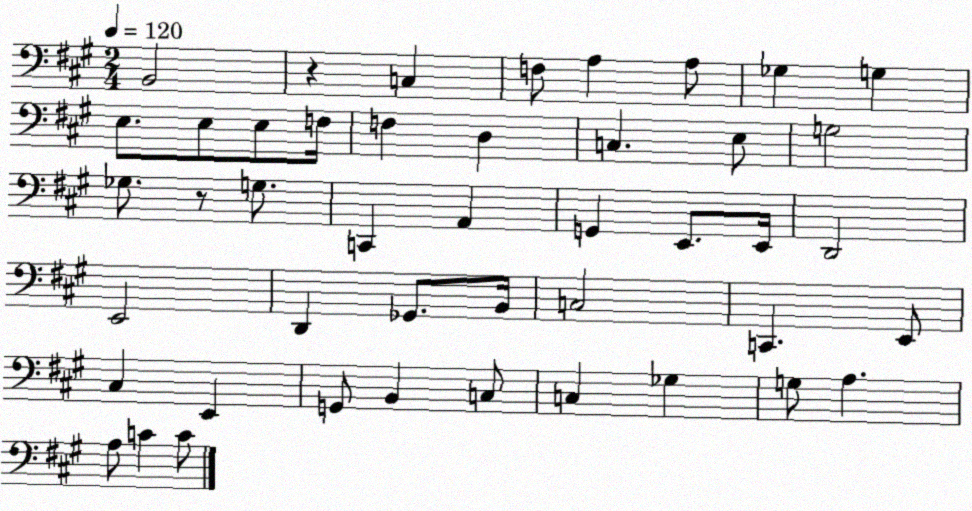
X:1
T:
M:2/4
L:1/8
Q:1/4=120
K:A clef=bass
B,,4 | z2 =C,2 | =F, A,2 A, | _G,2 =G,2 |
E,3/2 E, E, =F,/2 | =F,2 D,2 | =C,3 E, | =G,4 |
_G,3/2 z =G,3/2 | =C,,2 A,,2 | =G,,2 E,,3/2 E,,/2 | D,,4 |
E,,4 | D,,2 _G,,3/2 B,,/2 | =C,4 | =C,,3 E,, |
C,2 E,,2 | =G,, B,,2 =C, | =C,2 _G,2 | =G, A,3 |
A, =C2 =C |]